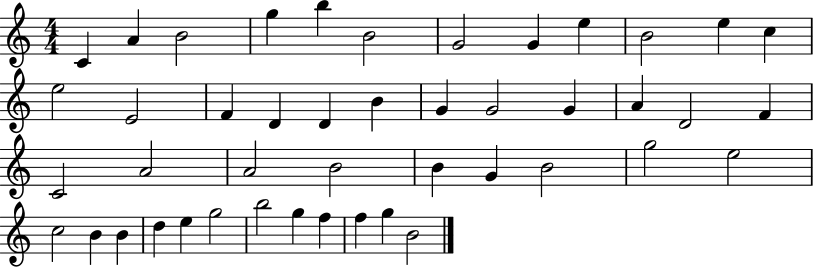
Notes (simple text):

C4/q A4/q B4/h G5/q B5/q B4/h G4/h G4/q E5/q B4/h E5/q C5/q E5/h E4/h F4/q D4/q D4/q B4/q G4/q G4/h G4/q A4/q D4/h F4/q C4/h A4/h A4/h B4/h B4/q G4/q B4/h G5/h E5/h C5/h B4/q B4/q D5/q E5/q G5/h B5/h G5/q F5/q F5/q G5/q B4/h